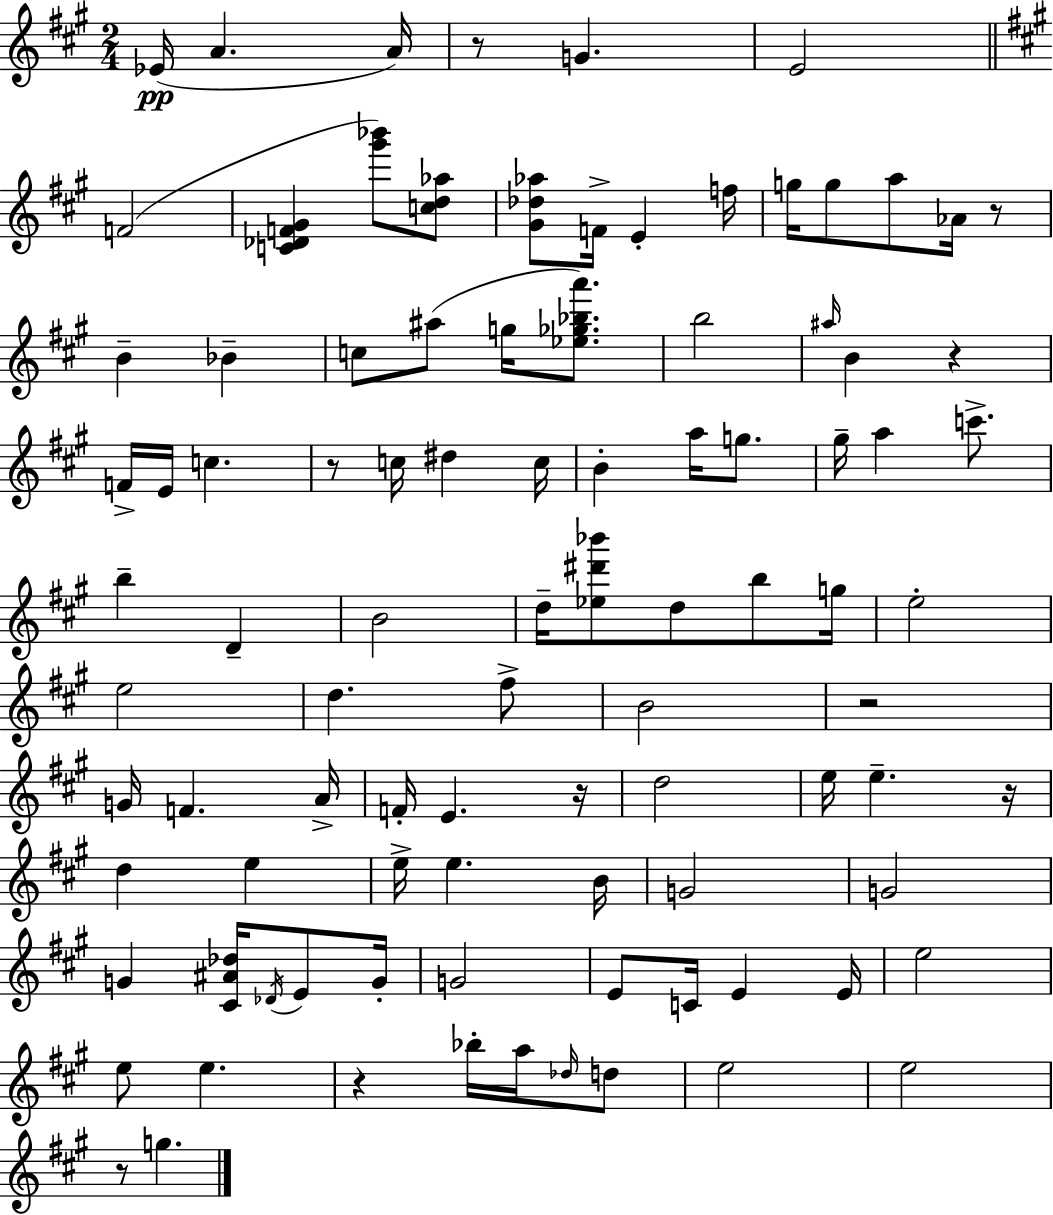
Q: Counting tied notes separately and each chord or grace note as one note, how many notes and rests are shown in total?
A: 95